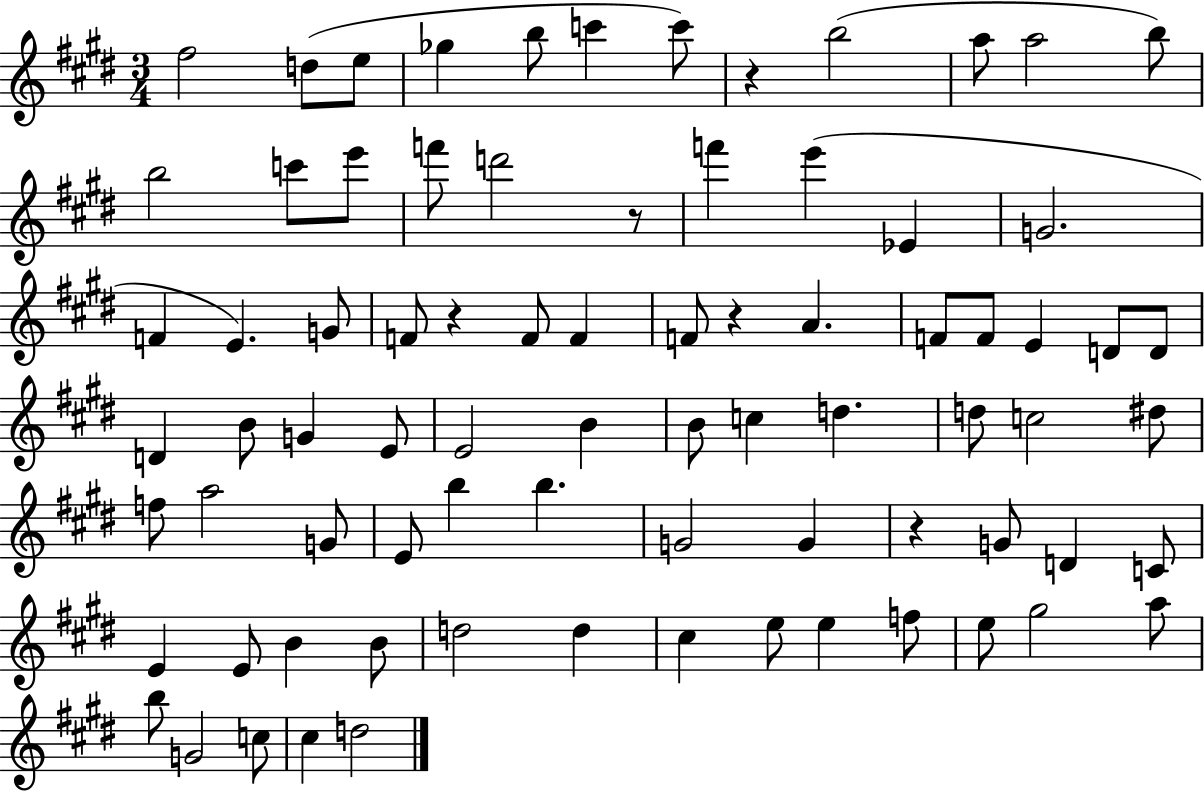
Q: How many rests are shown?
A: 5